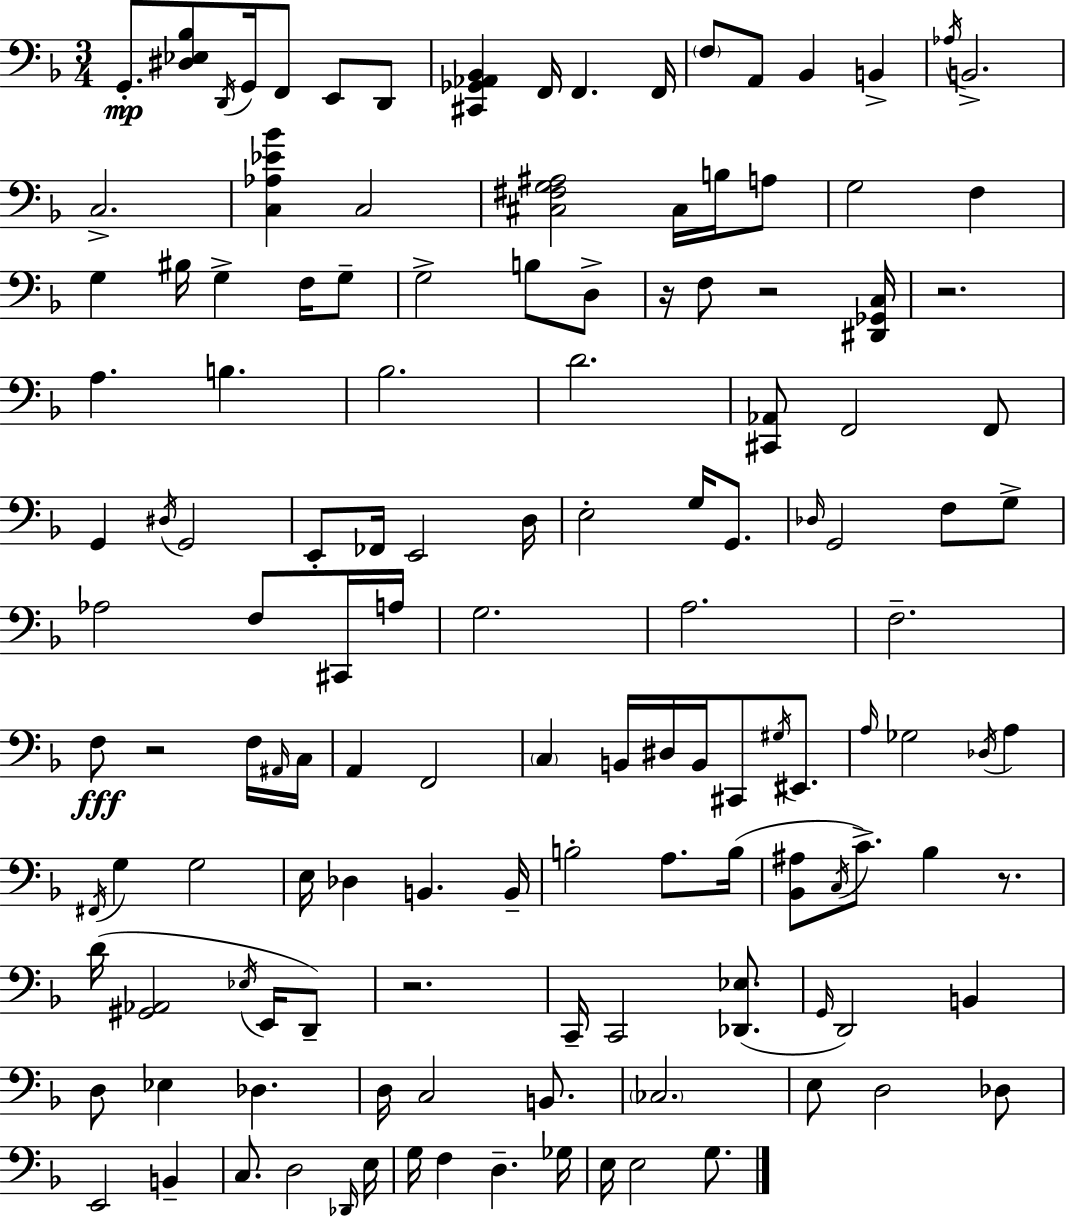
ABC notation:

X:1
T:
M:3/4
L:1/8
K:Dm clef=bass
!mp!.G,,3/2 [^D,_E,B,] {/=D,,/2} G,,/2 F,, =E,, =D,, | [^C,,_G,,_A,,B,,]2 F,,/2 F,,3 F,,/2 | F, A,, B,,2 !accent!=B,,2 | {/_A,/2} !accent!=B,,6 |
!accent!C,6 | [C,_A,_EB]2 C,4 | [^C,^F,G,^A,]4 ^C,/2 =B,/2 =A, | G,4 F,2 |
G,2 ^B,/2 !accent!G,2 F,/2 !tenuto!G, | !accent!G,4 =B, !accent!D, | z/2 F, z4 [^D,,_G,,C,]/2 | z6 |
A,3 =B,3 | B,6 | D6 | [^C,,_A,,] F,,4 F,, |
G,,2 {/^D,/2} G,,4 | .E,, _F,,/2 E,,4 D,/2 | .E,4 G,/2 G,,3/2 | {_D,/2} G,,4 F, !accent!G, |
_A,4 F, ^C,,/2 =A,/2 | G,6 | A,6 | !tenuto!F,6 |
!fff!F, z4 F,/2 {^A,,/2} C,/2 | A,,2 F,,4 | C,2 =B,,/2 ^D,/2 =B,,/2 ^C,, {/^G,/2} ^E,,3/2 | {A,/2} _G,4 {/_D,/2} A,2 |
{/^F,,/2} G,2 G,4 | E,/2 _D,2 =B,,3 !tenuto!=B,,/2 | .=B,4 A,3/2 (=B,/2 | [B,,^A,] {/C,/2} !accent!C3/2) B,2 z3/2 |
(D/2 [^G,,_A,,]4 {/_E,/2} =E,,/2 !tenuto!D,,) | z6 | !tenuto!C,,/2 C,,4 ([_D,,_E,]3/2 | {G,,/2} D,,4) =B,,2 |
D, _E,2 _D,3 | D,/2 C,4 =B,,3/2 | _C,6 | E, D,4 _D, |
E,,4 !tenuto!=B,,2 | C,3/2 D,4 {_D,,/2} E,/2 | G,/2 F,2 !tenuto!D,3 _G,/2 | E,/2 E,4 G,3/2 |]